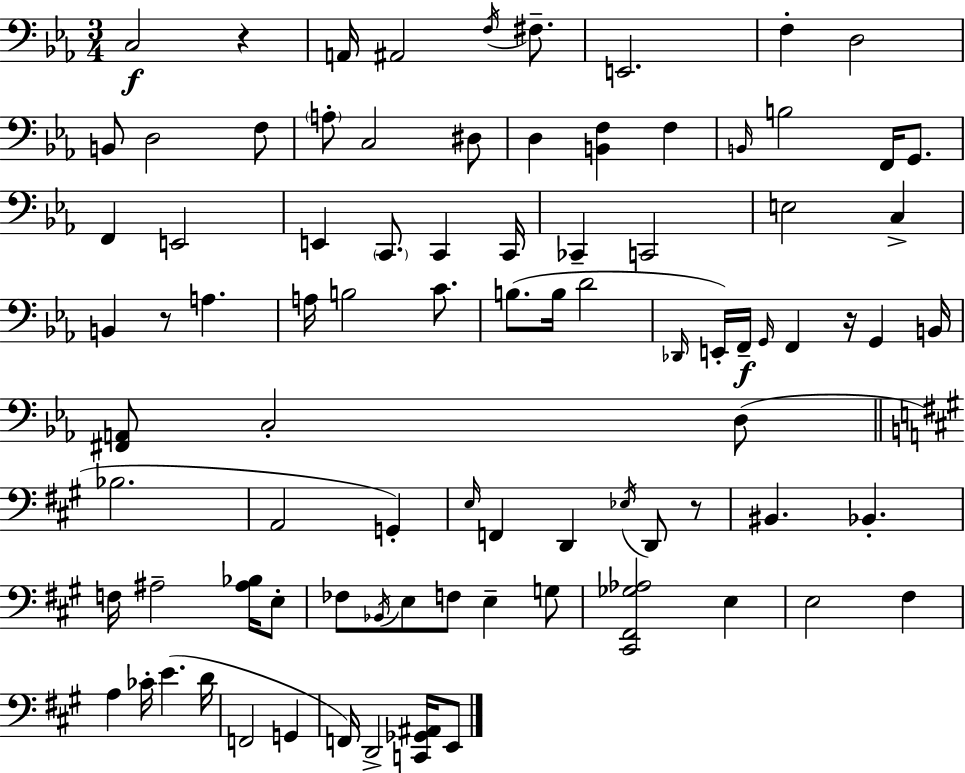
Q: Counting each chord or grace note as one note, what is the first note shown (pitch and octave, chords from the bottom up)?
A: C3